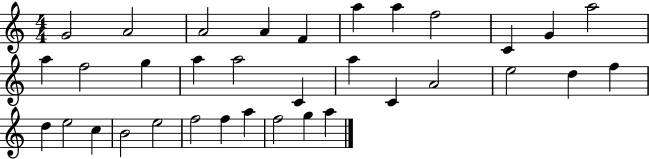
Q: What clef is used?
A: treble